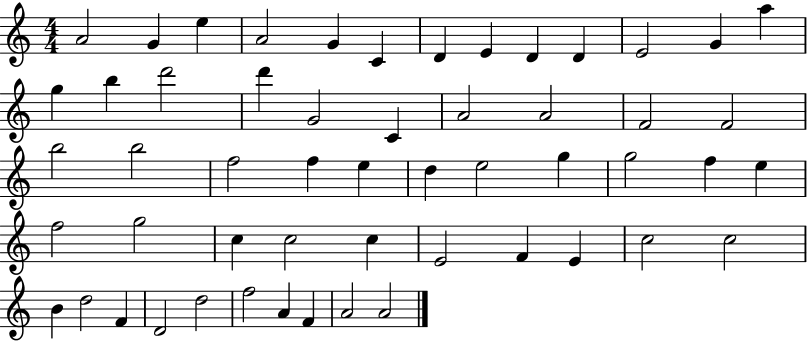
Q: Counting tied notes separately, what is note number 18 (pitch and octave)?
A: G4